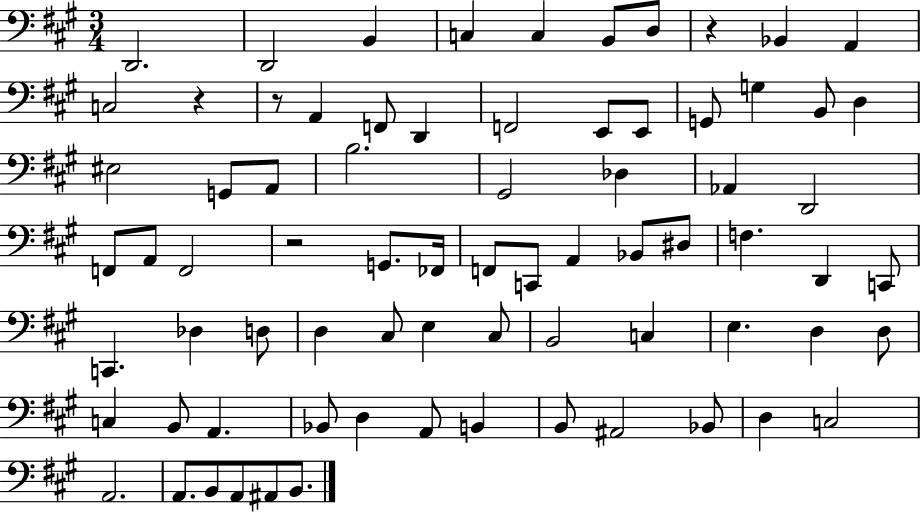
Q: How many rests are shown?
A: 4